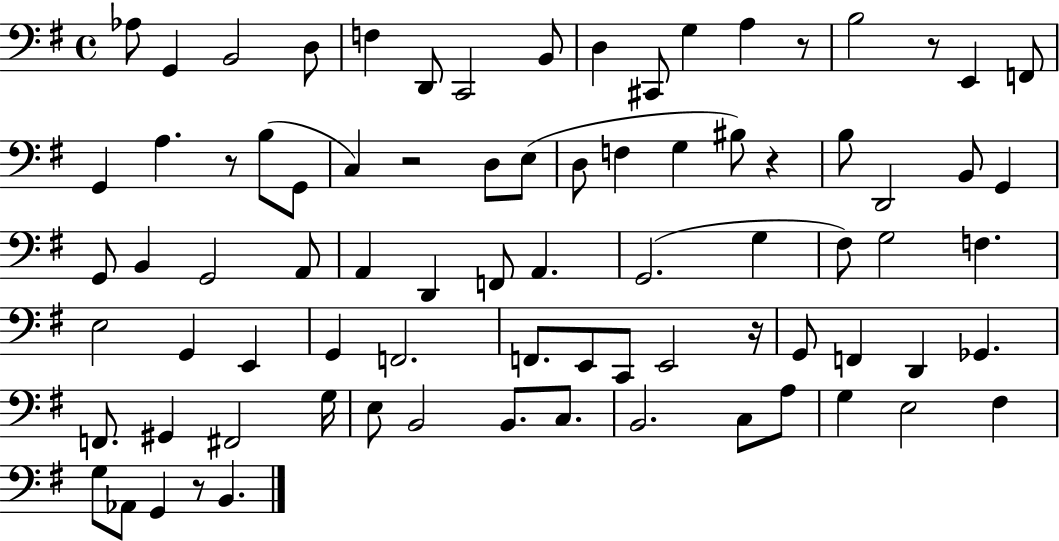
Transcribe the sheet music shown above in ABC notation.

X:1
T:
M:C
L:1/8
K:G clef=bass
_A, G,,2 B,,4 D, | =F,2 D,, C,,4 B,, | D,2 ^C,, G,2 A,2 z | B,4 z E,,2 =F,, |
G,,2 A,3 z (B, G,, | C,2) z4 D, (E, | D, =F,2 G,2 ^B,) z2 | B, D,,4 B,, G,,2 |
G,, B,,2 G,,4 A,, | A,,2 D,,2 =F,, A,,3 | (G,,6 G,2 | F,) G,4 =F,3 |
E,4 G,,2 E,,2 | G,,2 =F,,6 | =F,,3/2 E,, C,, E,,4 z/2 | G,, =F,,2 D,,2 _G,,3 |
=F,,3/2 ^G,,2 ^F,,4 =G,/2 | E, B,,4 B,,3/2 C,3/2 | B,,6 C, A, | G,2 E,4 F,2 |
G, _A,, G,,2 z B,,3 |]